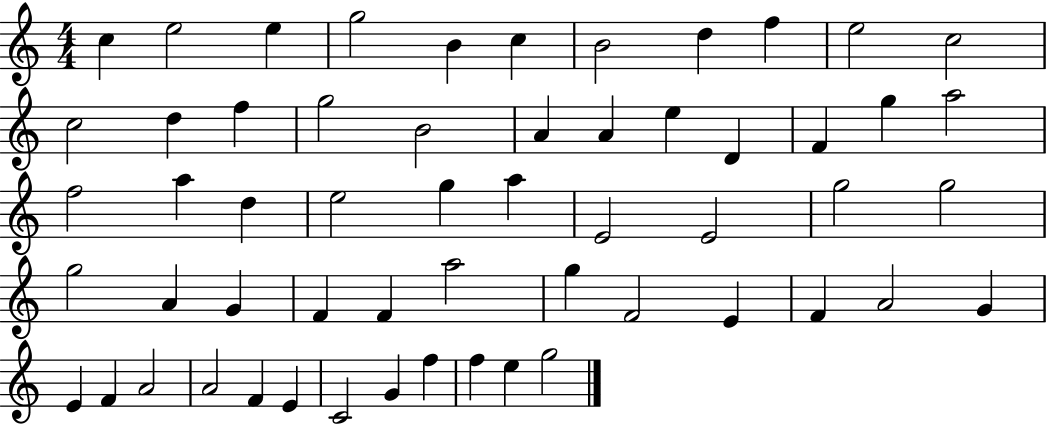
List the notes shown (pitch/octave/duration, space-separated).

C5/q E5/h E5/q G5/h B4/q C5/q B4/h D5/q F5/q E5/h C5/h C5/h D5/q F5/q G5/h B4/h A4/q A4/q E5/q D4/q F4/q G5/q A5/h F5/h A5/q D5/q E5/h G5/q A5/q E4/h E4/h G5/h G5/h G5/h A4/q G4/q F4/q F4/q A5/h G5/q F4/h E4/q F4/q A4/h G4/q E4/q F4/q A4/h A4/h F4/q E4/q C4/h G4/q F5/q F5/q E5/q G5/h